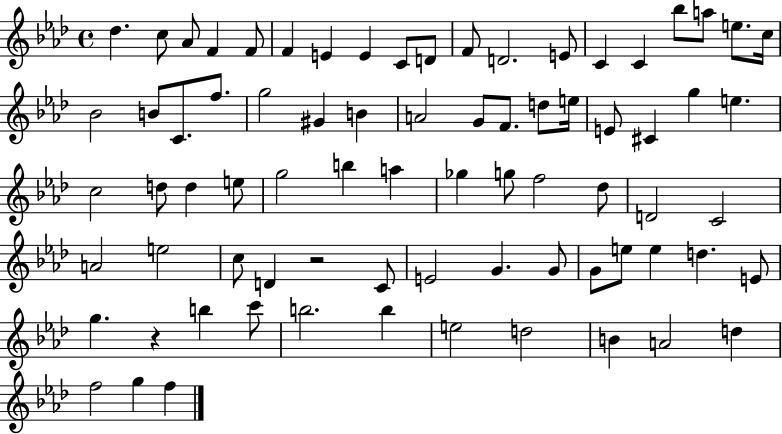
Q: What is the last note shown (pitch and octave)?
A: F5